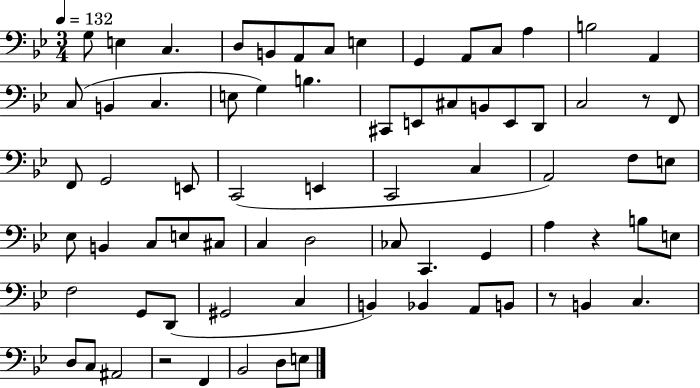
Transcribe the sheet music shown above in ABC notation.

X:1
T:
M:3/4
L:1/8
Q:1/4=132
K:Bb clef=bass
G, =E,2 C,3 | D, =B,, A,, C, =E,2 | G,,2 A,, C, A,2 | =B,4 A,,2 |
(C, =B,,2 C,3 | =E, G,2) =B,3 | ^C,, =E,, ^C, =B,, =E,, D,, | C,4 z F,, |
F,, G,,4 =E,, | (C,,4 =E,,2 | C,,4 C,2 | A,,4) F, =E, |
E, =B,,2 C, =E, ^C, | C,2 D,4 | _C, =C,,3 G,,2 | A,2 z2 =B, =E, |
F,4 G,, (D,, | ^G,,4 C,2 | =B,,2) _B,,2 A,, =B,, | z =B,,2 C,3 |
D, C, ^A,,4 | z4 F,,2 | B,,4 D, =E, |]